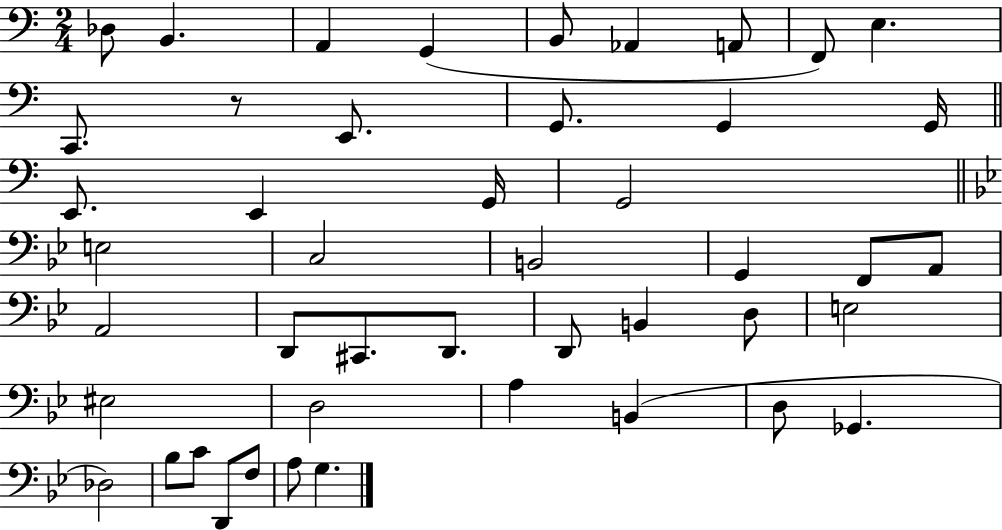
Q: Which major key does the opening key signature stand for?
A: C major